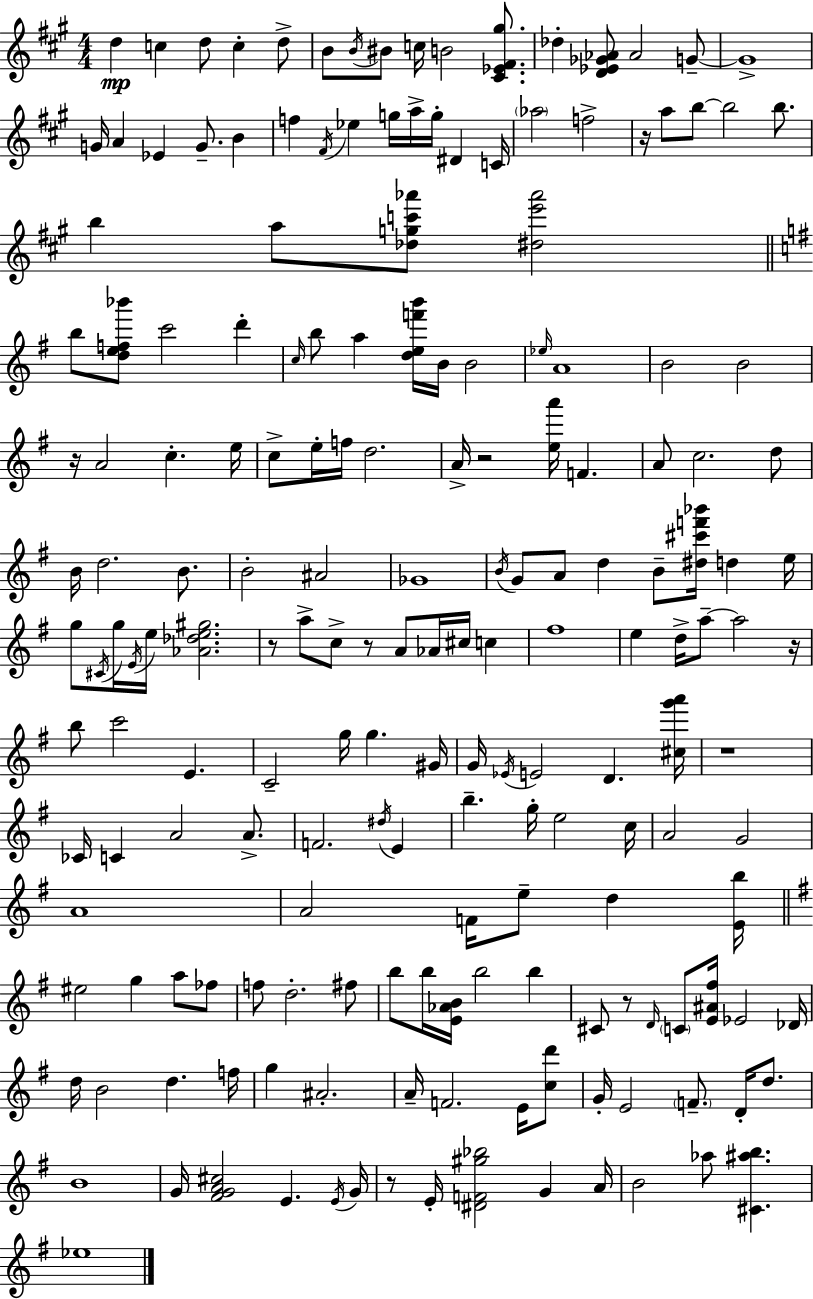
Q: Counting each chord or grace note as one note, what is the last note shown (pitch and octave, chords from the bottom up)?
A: Eb5